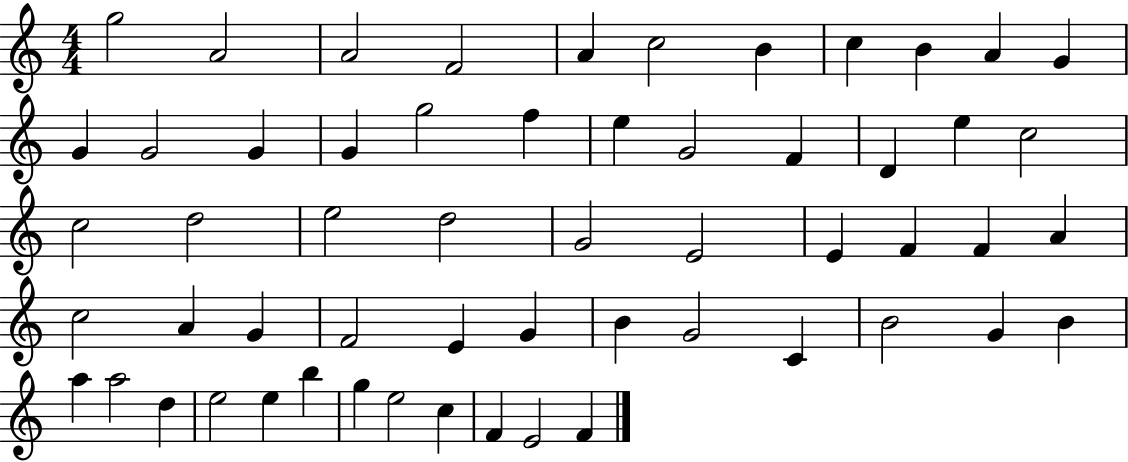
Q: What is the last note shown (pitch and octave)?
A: F4